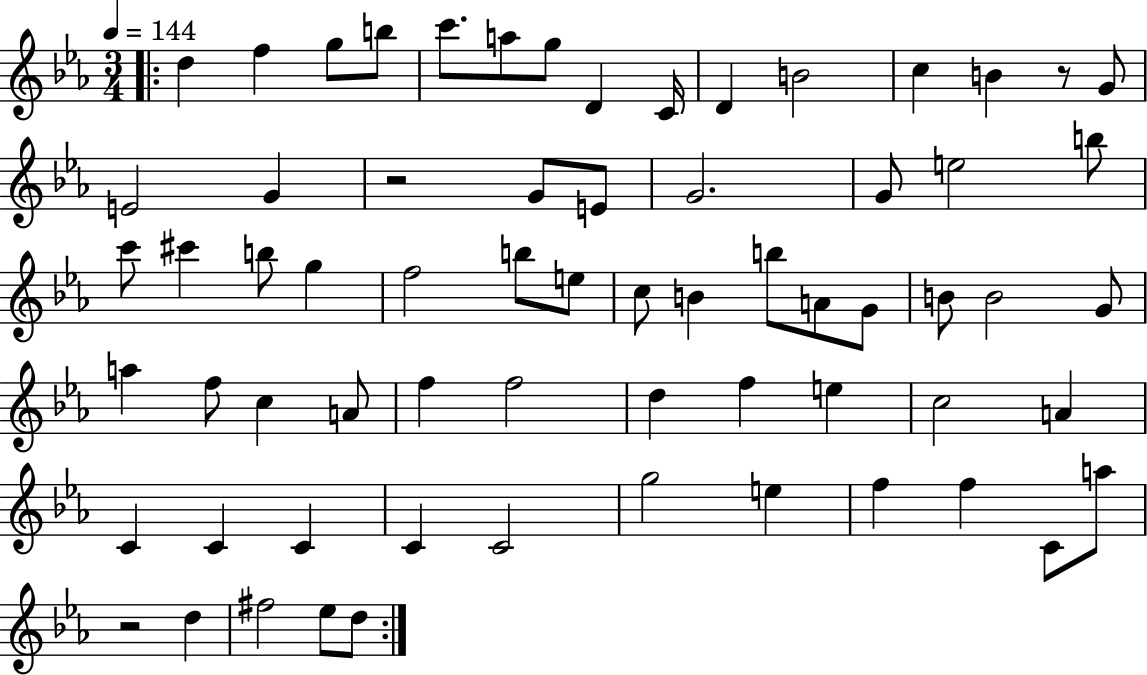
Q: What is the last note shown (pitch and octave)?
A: D5